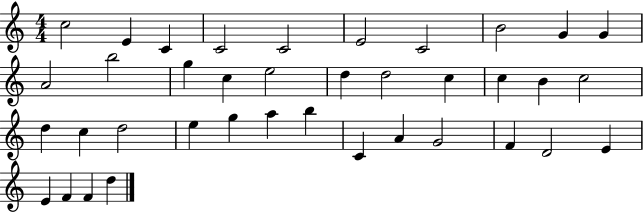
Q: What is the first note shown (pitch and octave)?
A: C5